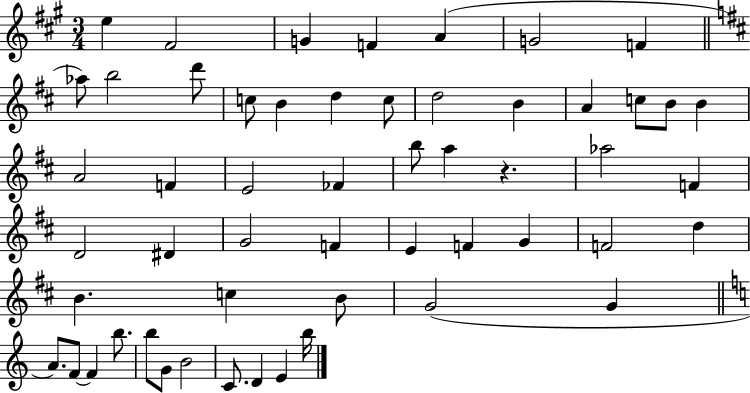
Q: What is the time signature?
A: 3/4